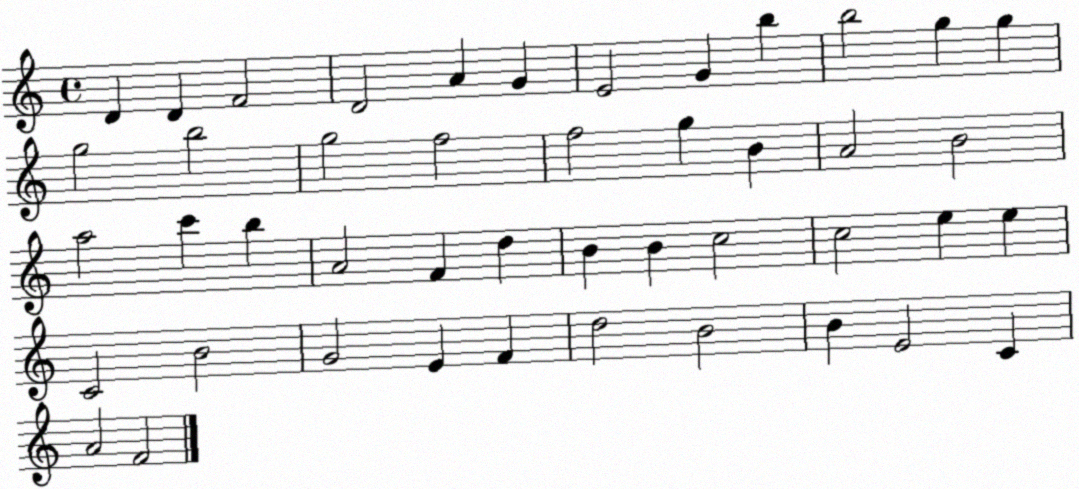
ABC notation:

X:1
T:
M:C
L:1/8
K:C
D2 D2 F4 | D4 A2 G2 | E4 G2 b2 | b4 g2 g2 |
g4 b4 | g4 f4 | f4 g2 B2 | A4 B4 |
a4 c'2 b2 | A4 F2 d2 | B2 B2 c4 | c4 e2 e2 |
C4 B4 | G4 E2 F2 | d4 B4 | B2 E4 C2 |
A4 F4 |]